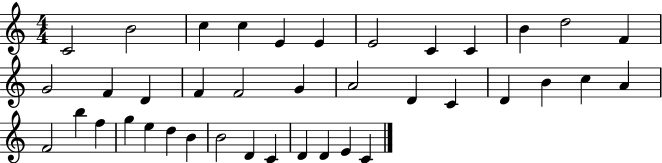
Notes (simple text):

C4/h B4/h C5/q C5/q E4/q E4/q E4/h C4/q C4/q B4/q D5/h F4/q G4/h F4/q D4/q F4/q F4/h G4/q A4/h D4/q C4/q D4/q B4/q C5/q A4/q F4/h B5/q F5/q G5/q E5/q D5/q B4/q B4/h D4/q C4/q D4/q D4/q E4/q C4/q